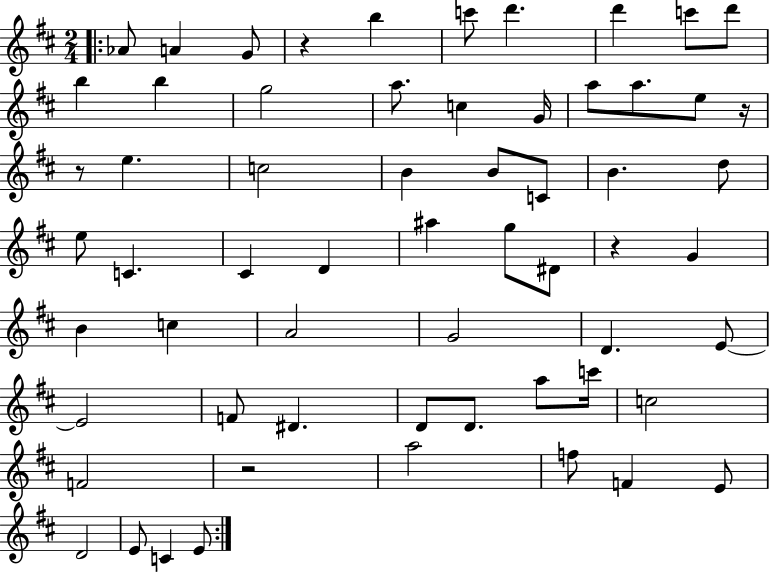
X:1
T:
M:2/4
L:1/8
K:D
|: _A =A2 G | z2 b2 | =c' d'3 | d'2 =c' d' |
b2 b2 | g4 | a3/2 =c2 G/2 | a a3/2 e z/2 |
z e3 | =c4 | B2 B =C | B3 d |
e =C3 | C2 D2 | ^a2 g ^D | z2 G2 |
B2 =c2 | A4 | G4 | D3 E- |
E4 | =F ^D3 | D D3/2 a =c'/2 | =c4 |
=F4 | z4 | a4 | =f =F2 E |
D4 | E =C2 E :|